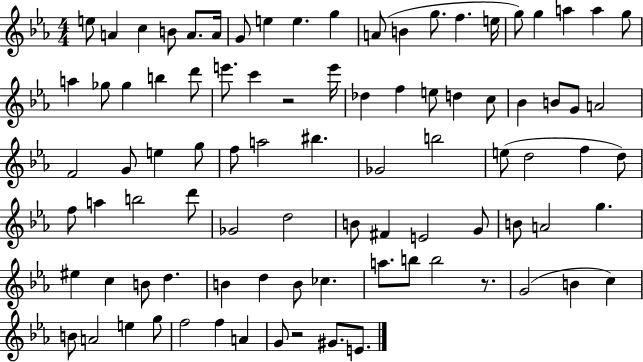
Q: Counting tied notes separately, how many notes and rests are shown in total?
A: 90